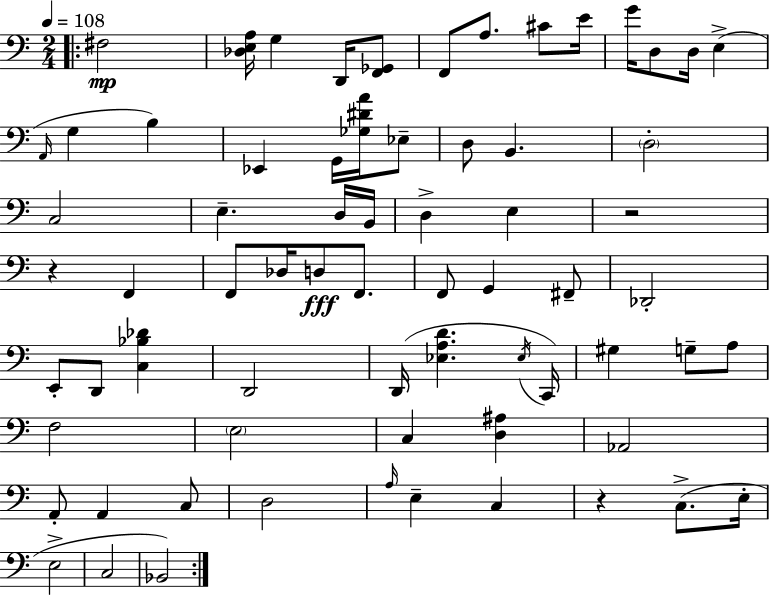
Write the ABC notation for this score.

X:1
T:
M:2/4
L:1/8
Q:1/4=108
K:C clef=bass
|: !mp!^F,4 | [_D,E,A,]/2 G,2 =D,,/2 [F,,_G,,] | F,, A,3/2 ^C E/2 | G/2 D, D,/2 (!accent!E,2 |
{A,,/2} G,2 B,2) | _E,,2 G,,/2 [_G,^DA]/2 !tenuto!_E, | D, B,,3 | .D,4 |
C,4 | !tenuto!E,3 D,/2 B,,/2 | !accent!D,2 E,2 | z4 |
z2 F,,2 | F,, _D,/2 !fff!=D, F,,3/2 | F,, G,,2 !tenuto!^F,, | ._D,,4 |
.E,, D,, [C,_B,_D]2 | D,,4 | (D,,/2 [_E,A,D]3 {/_E,/2} C,,/2) | ^G,2 !tenuto!=G, A, |
F,4 | E,4 | C,2 [D,^A,]2 | _A,,4 |
.A,, A,,2 C, | D,4 | {A,/2} !tenuto!E,2 C,2 | z2 (!accent!C,3/2 .E,/2 |
!accent!E,4 | C,4 | _B,,4) :|